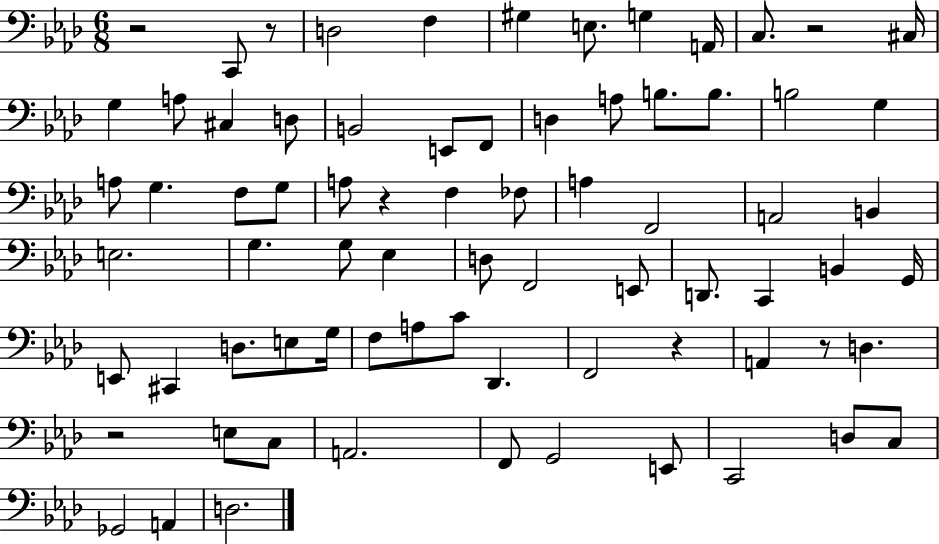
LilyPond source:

{
  \clef bass
  \numericTimeSignature
  \time 6/8
  \key aes \major
  r2 c,8 r8 | d2 f4 | gis4 e8. g4 a,16 | c8. r2 cis16 | \break g4 a8 cis4 d8 | b,2 e,8 f,8 | d4 a8 b8. b8. | b2 g4 | \break a8 g4. f8 g8 | a8 r4 f4 fes8 | a4 f,2 | a,2 b,4 | \break e2. | g4. g8 ees4 | d8 f,2 e,8 | d,8. c,4 b,4 g,16 | \break e,8 cis,4 d8. e8 g16 | f8 a8 c'8 des,4. | f,2 r4 | a,4 r8 d4. | \break r2 e8 c8 | a,2. | f,8 g,2 e,8 | c,2 d8 c8 | \break ges,2 a,4 | d2. | \bar "|."
}